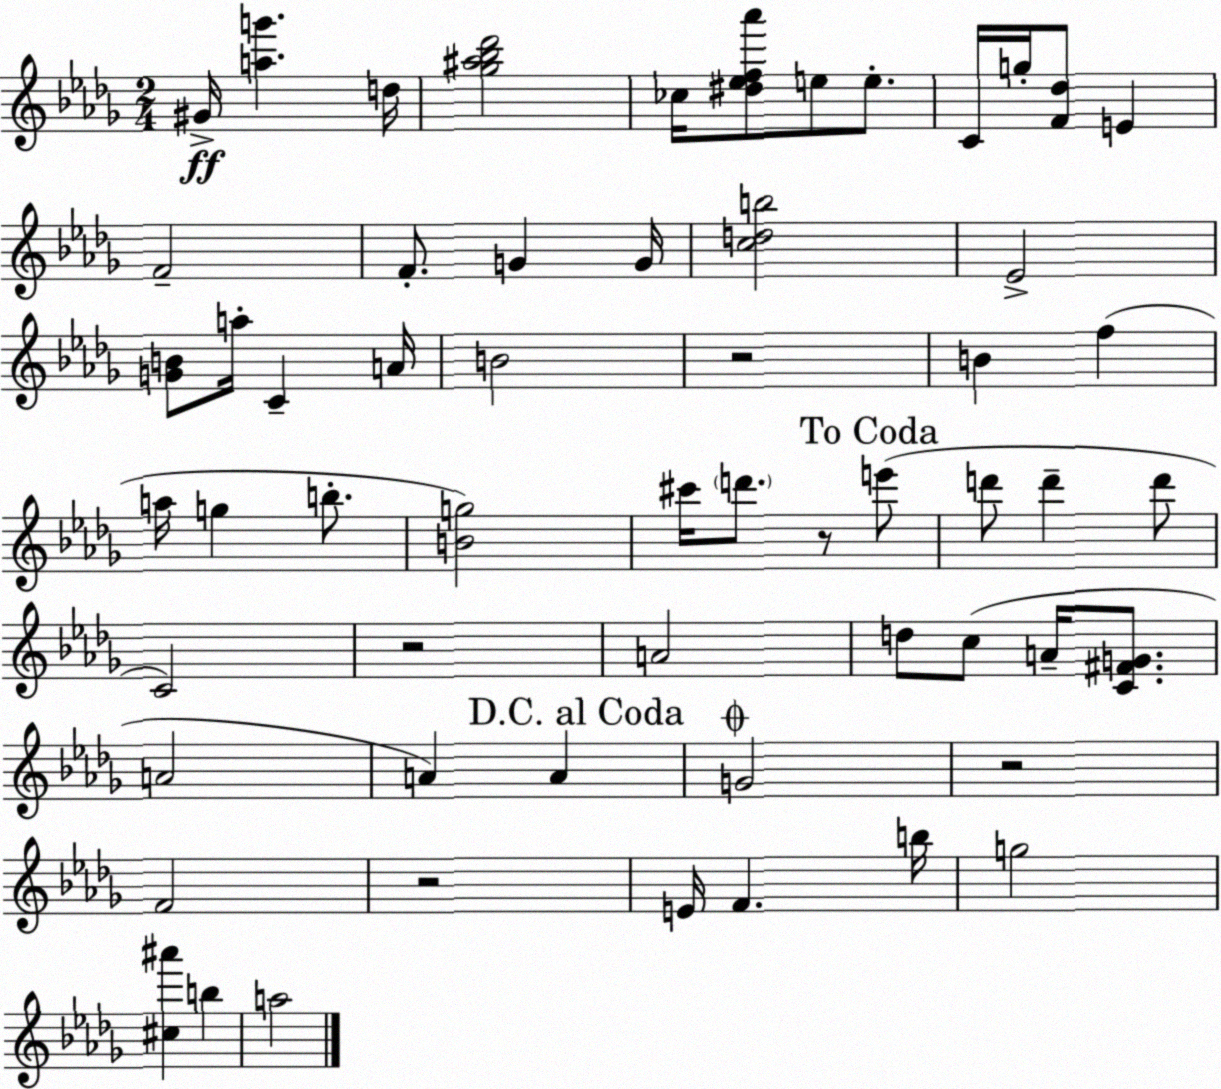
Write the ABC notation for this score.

X:1
T:
M:2/4
L:1/8
K:Bbm
!ff!!accent!^G/2 [=a=g']3 =d/2 | [g^abd']4 | _c/2 [^defa'] =e .=e3/2 | C/2 .=g/2 [Fd] =E2 |
!tenuto!F4 | .F3/2 =G2 =G/2 | [c=d=b]4 | !accent!E4 |
[=G=B] .=a/2 !tenuto!C2 =A/2 | =B4 | z4 | =B2 (f2 |
=a/2 =g2 .=b3/2 | [=B=g]4) | ^c'/2 =d'3/2 z (=e' "^To Coda"| =d' !tenuto!=d'2 =d' |
C4) | z4 | =A4 | =d (c !tenuto!=A/2 [C^F=G]3/2 |
=A4 | =A2) =A2 "^D.C. al Coda"| !coda!=G4 | z4 |
F4 | z4 | =E/2 F3 =b/2 | =g4 |
[^c^a']2 =b2 | =a4 |]